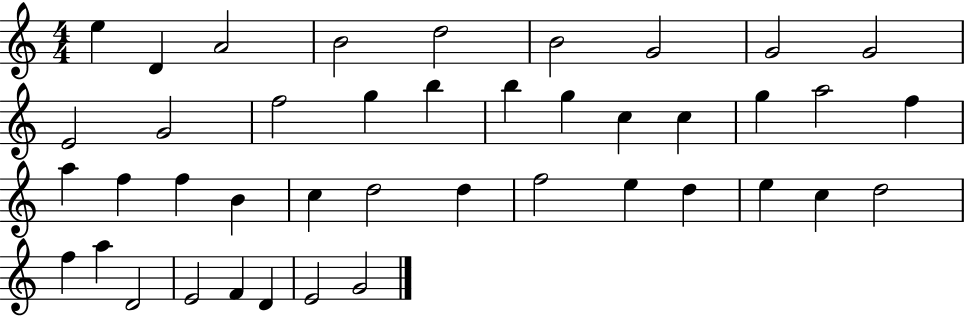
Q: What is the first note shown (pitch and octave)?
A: E5